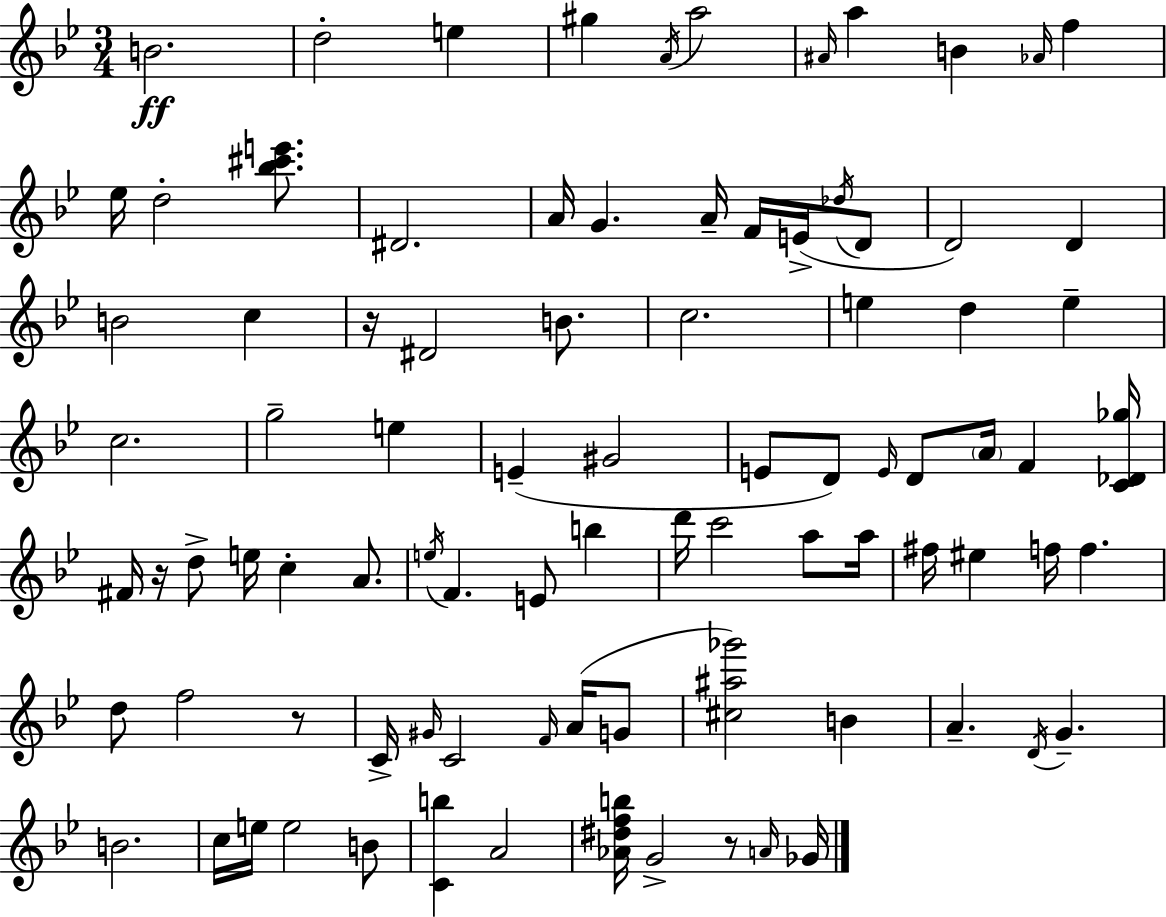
B4/h. D5/h E5/q G#5/q {A4/s} A5/h {A#4/s} A5/q B4/q {Ab4/s} F5/q Eb5/s D5/h [Bb5,C#6,E6]/e. D#4/h. A4/s G4/q. A4/s F4/s E4/s {Db5/s} D4/e D4/h D4/q B4/h C5/q R/s D#4/h B4/e. C5/h. E5/q D5/q E5/q C5/h. G5/h E5/q E4/q G#4/h E4/e D4/e {E4/s} D4/e A4/s F4/q [C4,Db4,Gb5]/s F#4/s R/s D5/e E5/s C5/q A4/e. {E5/s} F4/q. E4/e B5/q D6/s C6/h A5/e A5/s F#5/s E#5/q F5/s F5/q. D5/e F5/h R/e C4/s {G#4/s} C4/h {F4/s} A4/s G4/e [C#5,A#5,Gb6]/h B4/q A4/q. {D4/s} G4/q. B4/h. C5/s E5/s E5/h B4/e [C4,B5]/q A4/h [Ab4,D#5,F5,B5]/s G4/h R/e {A4/s} Gb4/s